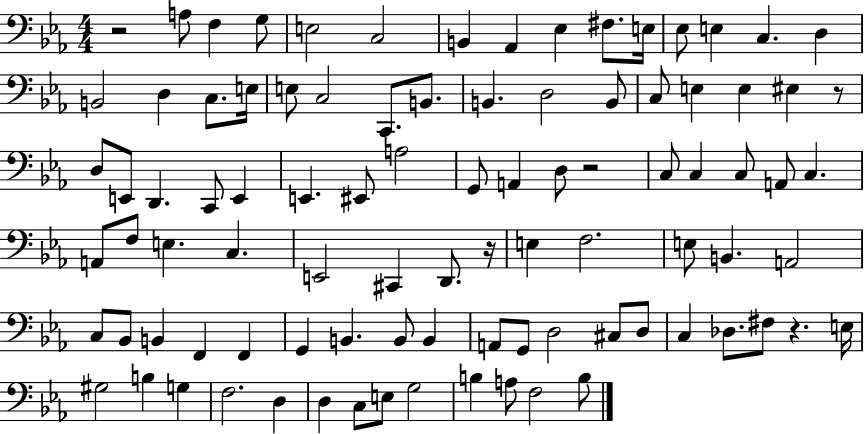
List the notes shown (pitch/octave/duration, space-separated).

R/h A3/e F3/q G3/e E3/h C3/h B2/q Ab2/q Eb3/q F#3/e. E3/s Eb3/e E3/q C3/q. D3/q B2/h D3/q C3/e. E3/s E3/e C3/h C2/e. B2/e. B2/q. D3/h B2/e C3/e E3/q E3/q E#3/q R/e D3/e E2/e D2/q. C2/e E2/q E2/q. E#2/e A3/h G2/e A2/q D3/e R/h C3/e C3/q C3/e A2/e C3/q. A2/e F3/e E3/q. C3/q. E2/h C#2/q D2/e. R/s E3/q F3/h. E3/e B2/q. A2/h C3/e Bb2/e B2/q F2/q F2/q G2/q B2/q. B2/e B2/q A2/e G2/e D3/h C#3/e D3/e C3/q Db3/e. F#3/e R/q. E3/s G#3/h B3/q G3/q F3/h. D3/q D3/q C3/e E3/e G3/h B3/q A3/e F3/h B3/e